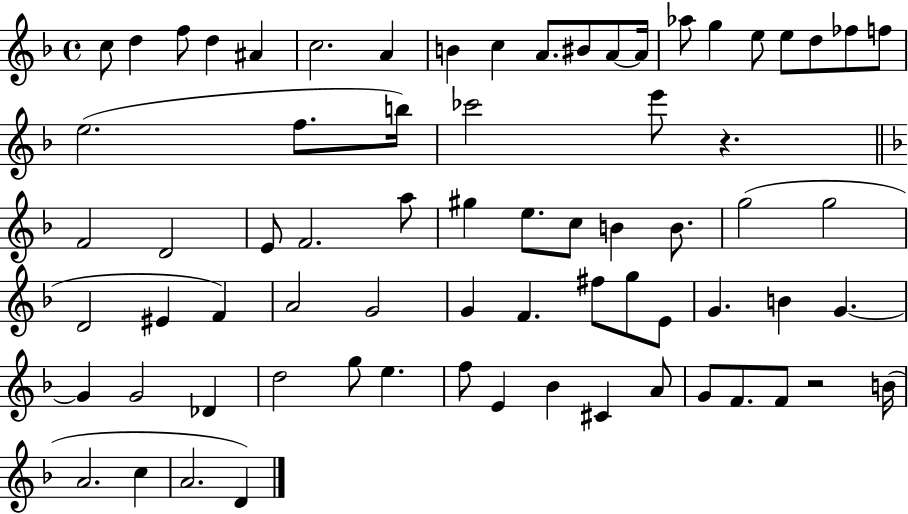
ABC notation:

X:1
T:
M:C
L:1/8
K:F
c d2 f d2 ^A2 | c6 A2 | =B2 c2 A3/2 ^B A- A/2 | _a g2 e e d _f =f |
(e6 f3/2 =b/2) | _c'4 e' z3 ||
K:F
F4 D4 | E F6 a | ^g2 e3/2 c =B2 =B3/2 | (g4 g4 |
D4 ^E2 F2) | A4 G4 | G2 F3 ^f g E | G3 =B2 G3- |
G2 G4 _D2 | d4 g e3 | f E2 B2 ^C2 A | G F3/2 F z4 (=B/2 |
A6 c2 | A6 D2) |]